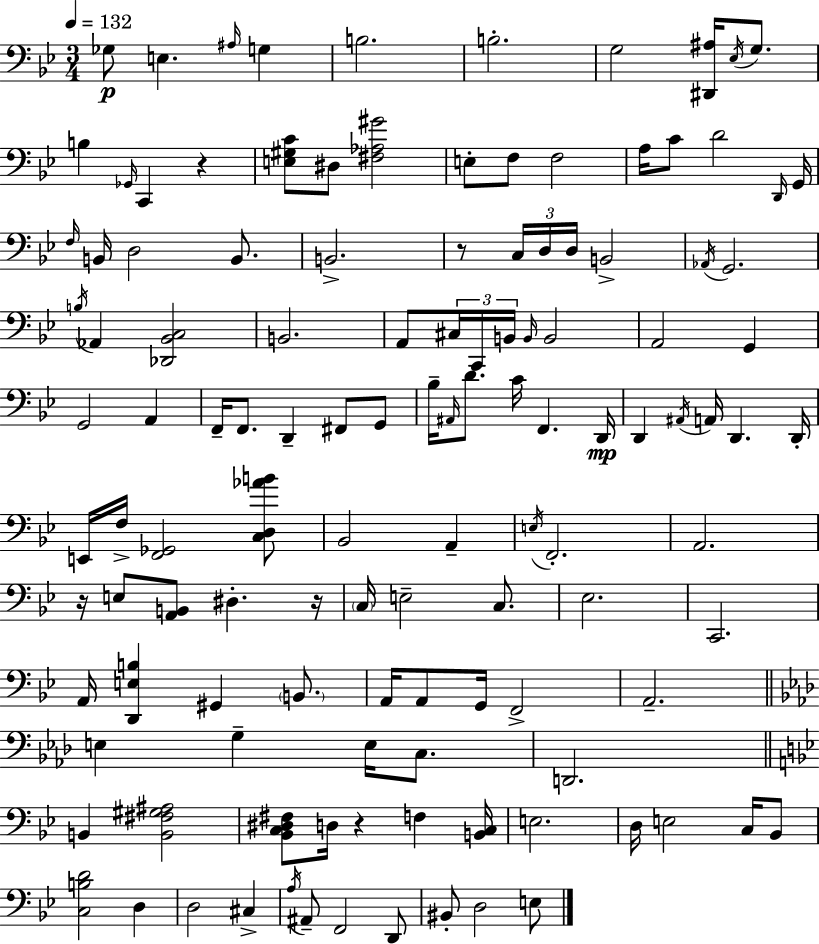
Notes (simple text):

Gb3/e E3/q. {A#3/s} G3/q B3/h. B3/h. G3/h [D#2,A#3]/s {Eb3/s} G3/e. B3/q {Gb2/s} C2/q R/q [E3,G#3,C4]/e D#3/e [F#3,Ab3,G#4]/h E3/e F3/e F3/h A3/s C4/e D4/h {D2/s} G2/s {F3/s} B2/s D3/h B2/e. B2/h. R/e 3(C3/s D3/s D3/s) B2/h {Ab2/s} G2/h. {B3/s} Ab2/q [Db2,Bb2,C3]/h B2/h. A2/e 3(C#3/s C2/s B2/s) {B2/s} B2/h A2/h G2/q G2/h A2/q F2/s F2/e. D2/q F#2/e G2/e Bb3/s {A#2/s} D4/e. C4/s F2/q. D2/s D2/q {A#2/s} A2/s D2/q. D2/s E2/s F3/s [F2,Gb2]/h [C3,D3,Ab4,B4]/e Bb2/h A2/q {E3/s} F2/h. A2/h. R/s E3/e [A2,B2]/e D#3/q. R/s C3/s E3/h C3/e. Eb3/h. C2/h. A2/s [D2,E3,B3]/q G#2/q B2/e. A2/s A2/e G2/s F2/h A2/h. E3/q G3/q E3/s C3/e. D2/h. B2/q [B2,F#3,G#3,A#3]/h [Bb2,C3,D#3,F#3]/e D3/s R/q F3/q [B2,C3]/s E3/h. D3/s E3/h C3/s Bb2/e [C3,B3,D4]/h D3/q D3/h C#3/q {A3/s} A#2/e F2/h D2/e B#2/e D3/h E3/e